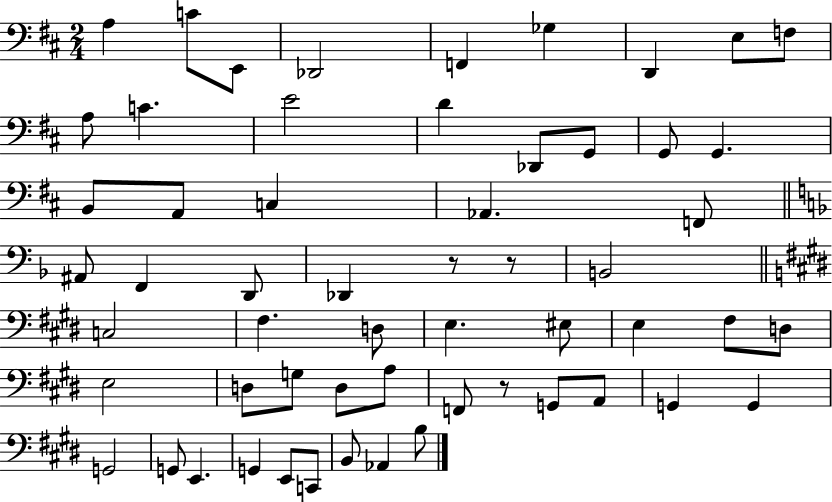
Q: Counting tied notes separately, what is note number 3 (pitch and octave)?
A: E2